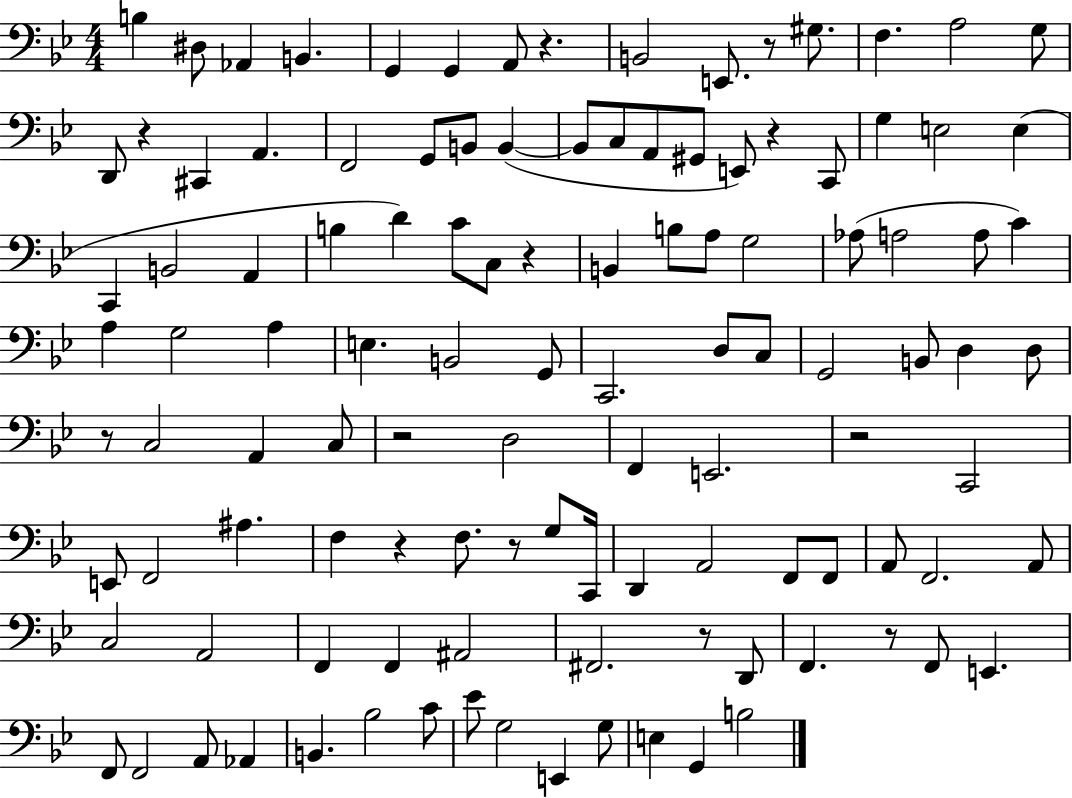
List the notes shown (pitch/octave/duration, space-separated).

B3/q D#3/e Ab2/q B2/q. G2/q G2/q A2/e R/q. B2/h E2/e. R/e G#3/e. F3/q. A3/h G3/e D2/e R/q C#2/q A2/q. F2/h G2/e B2/e B2/q B2/e C3/e A2/e G#2/e E2/e R/q C2/e G3/q E3/h E3/q C2/q B2/h A2/q B3/q D4/q C4/e C3/e R/q B2/q B3/e A3/e G3/h Ab3/e A3/h A3/e C4/q A3/q G3/h A3/q E3/q. B2/h G2/e C2/h. D3/e C3/e G2/h B2/e D3/q D3/e R/e C3/h A2/q C3/e R/h D3/h F2/q E2/h. R/h C2/h E2/e F2/h A#3/q. F3/q R/q F3/e. R/e G3/e C2/s D2/q A2/h F2/e F2/e A2/e F2/h. A2/e C3/h A2/h F2/q F2/q A#2/h F#2/h. R/e D2/e F2/q. R/e F2/e E2/q. F2/e F2/h A2/e Ab2/q B2/q. Bb3/h C4/e Eb4/e G3/h E2/q G3/e E3/q G2/q B3/h